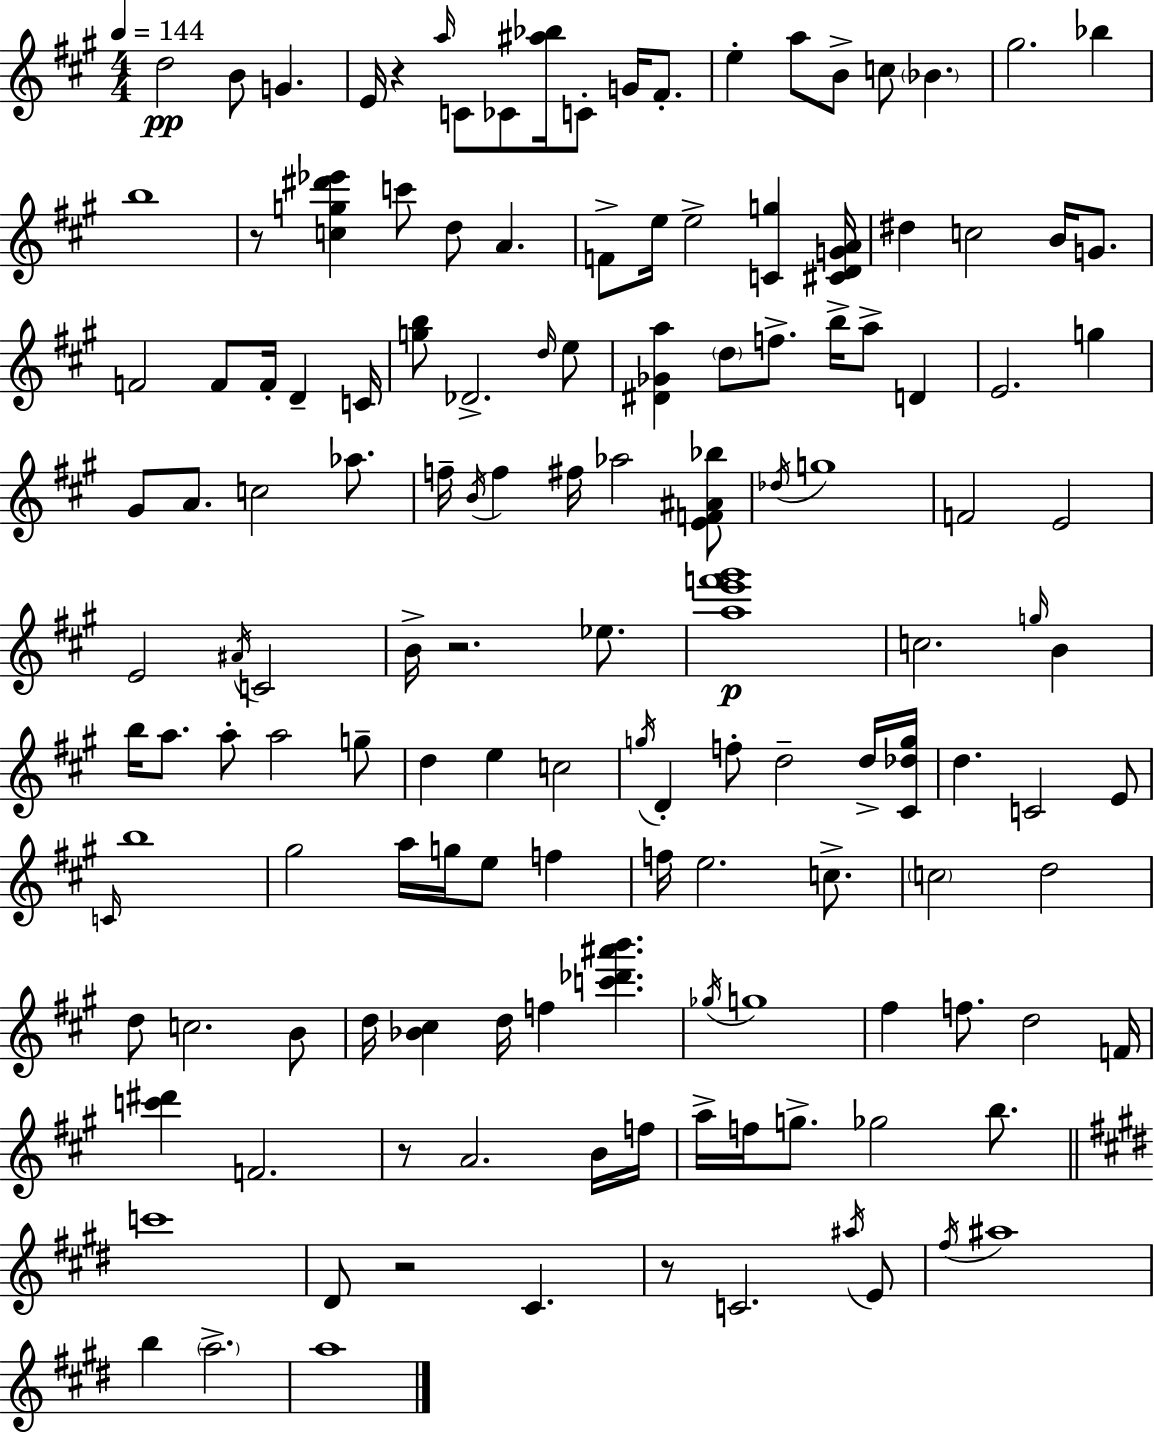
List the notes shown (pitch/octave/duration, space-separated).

D5/h B4/e G4/q. E4/s R/q {A5/s} C4/e Cb4/e [A#5,Bb5]/s C4/e G4/s F#4/e. E5/q A5/e B4/e C5/e Bb4/q. G#5/h. Bb5/q B5/w R/e [C5,G5,D#6,Eb6]/q C6/e D5/e A4/q. F4/e E5/s E5/h [C4,G5]/q [C#4,D4,G4,A4]/s D#5/q C5/h B4/s G4/e. F4/h F4/e F4/s D4/q C4/s [G5,B5]/e Db4/h. {D5/s} E5/e [D#4,Gb4,A5]/q D5/e F5/e. B5/s A5/e D4/q E4/h. G5/q G#4/e A4/e. C5/h Ab5/e. F5/s {B4/s} F5/q F#5/s Ab5/h [E4,F4,A#4,Bb5]/e {Db5/s} G5/w F4/h E4/h E4/h {A#4/s} C4/h B4/s R/h. Eb5/e. [A5,E6,F6,G#6]/w C5/h. {G5/s} B4/q B5/s A5/e. A5/e A5/h G5/e D5/q E5/q C5/h {G5/s} D4/q F5/e D5/h D5/s [C#4,Db5,G5]/s D5/q. C4/h E4/e {C4/s} B5/w G#5/h A5/s G5/s E5/e F5/q F5/s E5/h. C5/e. C5/h D5/h D5/e C5/h. B4/e D5/s [Bb4,C#5]/q D5/s F5/q [C6,Db6,A#6,B6]/q. {Gb5/s} G5/w F#5/q F5/e. D5/h F4/s [C6,D#6]/q F4/h. R/e A4/h. B4/s F5/s A5/s F5/s G5/e. Gb5/h B5/e. C6/w D#4/e R/h C#4/q. R/e C4/h. {A#5/s} E4/e {F#5/s} A#5/w B5/q A5/h. A5/w